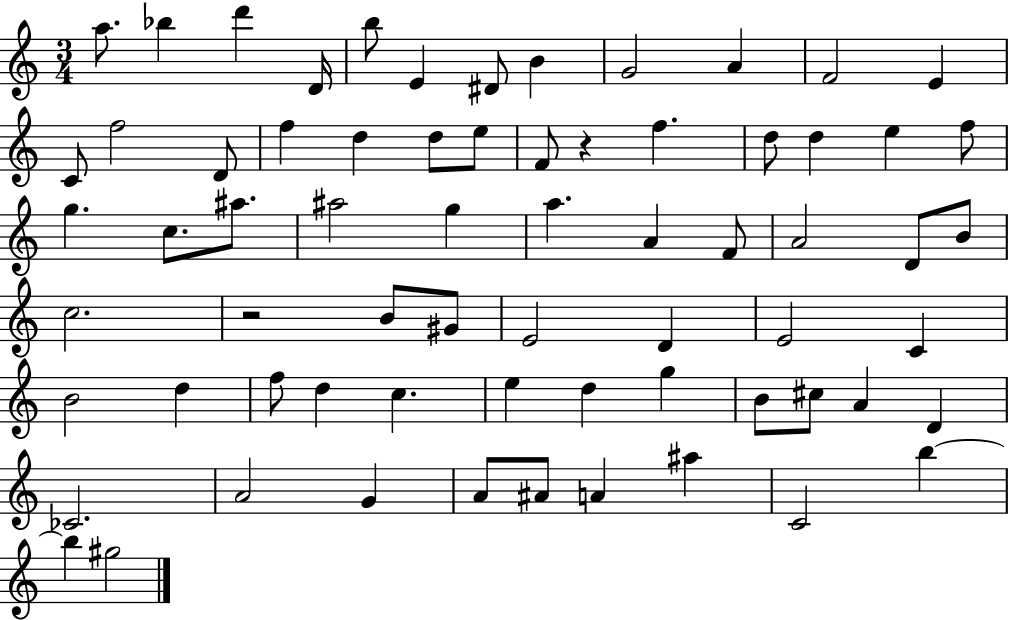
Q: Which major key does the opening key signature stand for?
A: C major